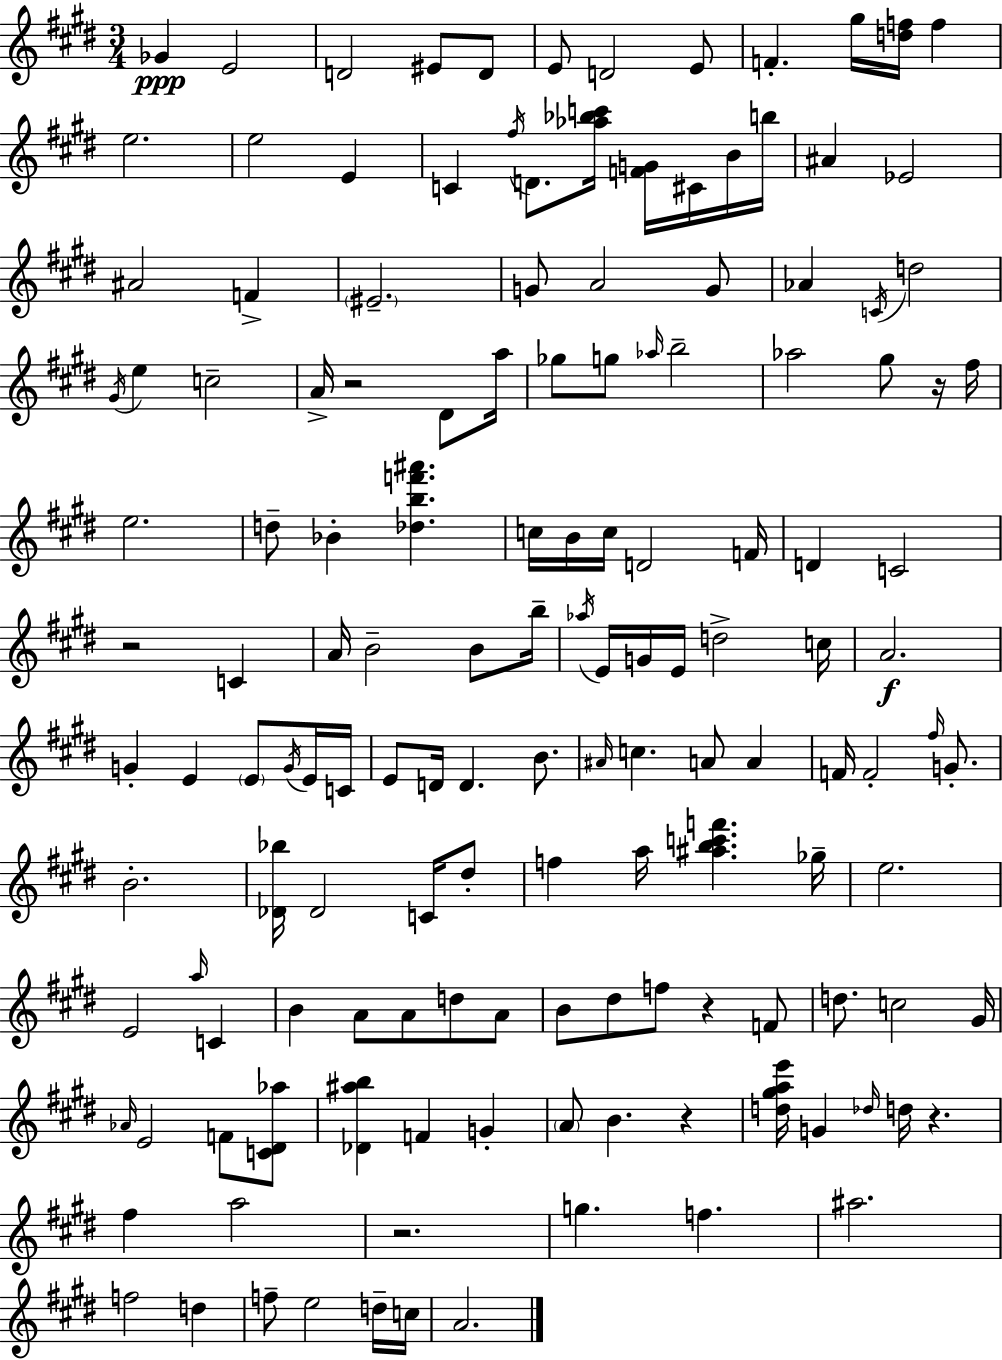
Gb4/q E4/h D4/h E#4/e D4/e E4/e D4/h E4/e F4/q. G#5/s [D5,F5]/s F5/q E5/h. E5/h E4/q C4/q {F#5/s} D4/e. [Ab5,Bb5,C6]/s [F4,G4]/s C#4/s B4/s B5/s A#4/q Eb4/h A#4/h F4/q E#4/h. G4/e A4/h G4/e Ab4/q {C4/s} D5/h {G#4/s} E5/q C5/h A4/s R/h D#4/e A5/s Gb5/e G5/e {Ab5/s} B5/h Ab5/h G#5/e R/s F#5/s E5/h. D5/e Bb4/q [Db5,B5,F6,A#6]/q. C5/s B4/s C5/s D4/h F4/s D4/q C4/h R/h C4/q A4/s B4/h B4/e B5/s {Ab5/s} E4/s G4/s E4/s D5/h C5/s A4/h. G4/q E4/q E4/e {G4/s} E4/s C4/s E4/e D4/s D4/q. B4/e. {A#4/s} C5/q. A4/e A4/q F4/s F4/h {F#5/s} G4/e. B4/h. [Db4,Bb5]/s Db4/h C4/s D#5/e F5/q A5/s [A#5,B5,C6,F6]/q. Gb5/s E5/h. E4/h {A5/s} C4/q B4/q A4/e A4/e D5/e A4/e B4/e D#5/e F5/e R/q F4/e D5/e. C5/h G#4/s {Ab4/s} E4/h F4/e [C4,D#4,Ab5]/e [Db4,A#5,B5]/q F4/q G4/q A4/e B4/q. R/q [D5,G#5,A5,E6]/s G4/q {Db5/s} D5/s R/q. F#5/q A5/h R/h. G5/q. F5/q. A#5/h. F5/h D5/q F5/e E5/h D5/s C5/s A4/h.